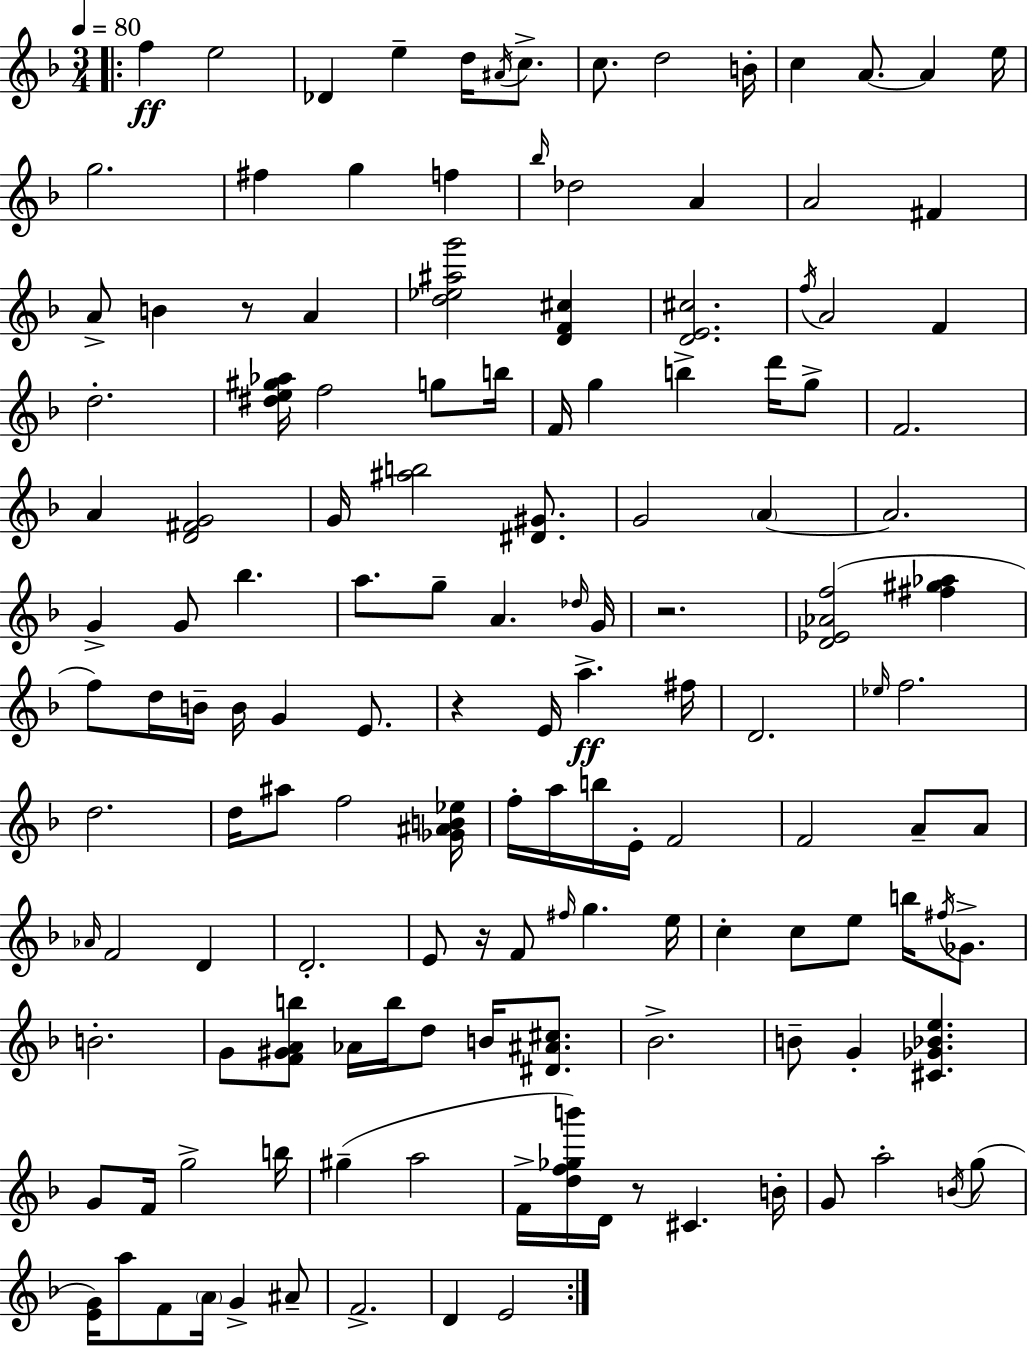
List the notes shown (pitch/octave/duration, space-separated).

F5/q E5/h Db4/q E5/q D5/s {A#4/s} C5/e. C5/e. D5/h B4/s C5/q A4/e. A4/q E5/s G5/h. F#5/q G5/q F5/q {Bb5/s} Db5/h A4/q A4/h F#4/q A4/e B4/q R/e A4/q [D5,Eb5,A#5,G6]/h [D4,F4,C#5]/q [D4,E4,C#5]/h. {F5/s} A4/h F4/q D5/h. [D#5,E5,G#5,Ab5]/s F5/h G5/e B5/s F4/s G5/q B5/q D6/s G5/e F4/h. A4/q [D4,F#4,G4]/h G4/s [A#5,B5]/h [D#4,G#4]/e. G4/h A4/q A4/h. G4/q G4/e Bb5/q. A5/e. G5/e A4/q. {Db5/s} G4/s R/h. [D4,Eb4,Ab4,F5]/h [F#5,G#5,Ab5]/q F5/e D5/s B4/s B4/s G4/q E4/e. R/q E4/s A5/q. F#5/s D4/h. {Eb5/s} F5/h. D5/h. D5/s A#5/e F5/h [Gb4,A#4,B4,Eb5]/s F5/s A5/s B5/s E4/s F4/h F4/h A4/e A4/e {Ab4/s} F4/h D4/q D4/h. E4/e R/s F4/e {F#5/s} G5/q. E5/s C5/q C5/e E5/e B5/s {F#5/s} Gb4/e. B4/h. G4/e [F4,G#4,A4,B5]/e Ab4/s B5/s D5/e B4/s [D#4,A#4,C#5]/e. Bb4/h. B4/e G4/q [C#4,Gb4,Bb4,E5]/q. G4/e F4/s G5/h B5/s G#5/q A5/h F4/s [D5,F5,Gb5,B6]/s D4/s R/e C#4/q. B4/s G4/e A5/h {B4/s} G5/e [E4,G4]/s A5/e F4/e A4/s G4/q A#4/e F4/h. D4/q E4/h